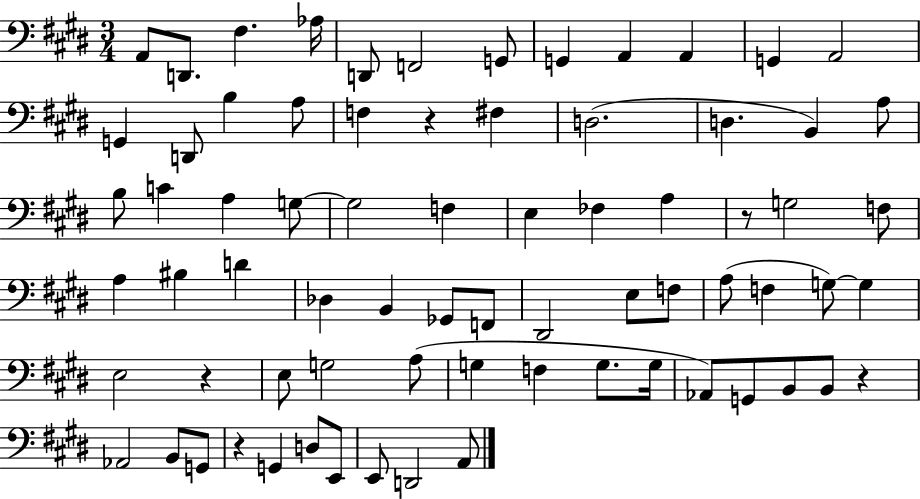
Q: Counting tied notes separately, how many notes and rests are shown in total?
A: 73